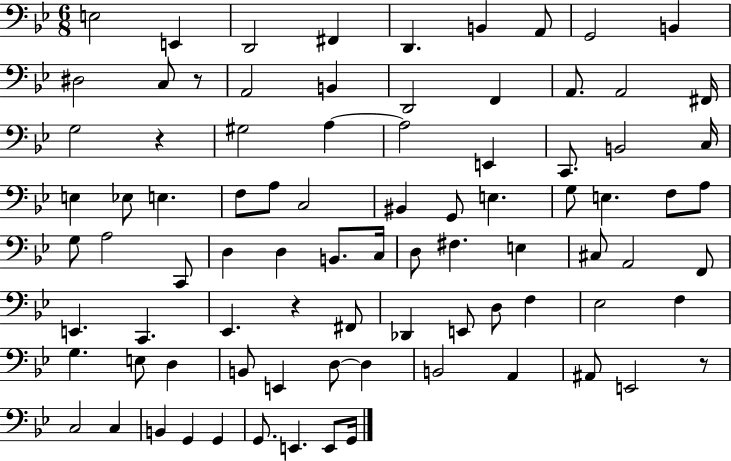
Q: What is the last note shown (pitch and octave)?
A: G2